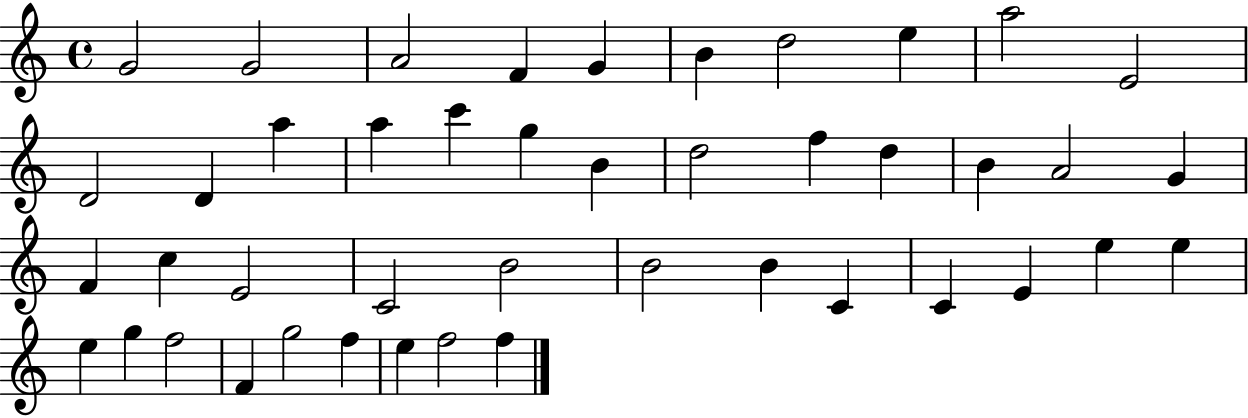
X:1
T:
M:C
L:1/8
K:C
G4 G4 | A4 F2 G2 | B2 d4 e2 | a4 E4 |
D4 D2 a2 | a2 c'2 g2 B2 | d4 f2 d2 | B2 A4 G2 |
F2 c2 E4 | C4 B4 | B4 B2 C2 | C2 E2 e2 e2 |
e2 g2 f4 | F2 g4 f2 | e2 f4 f2 |]